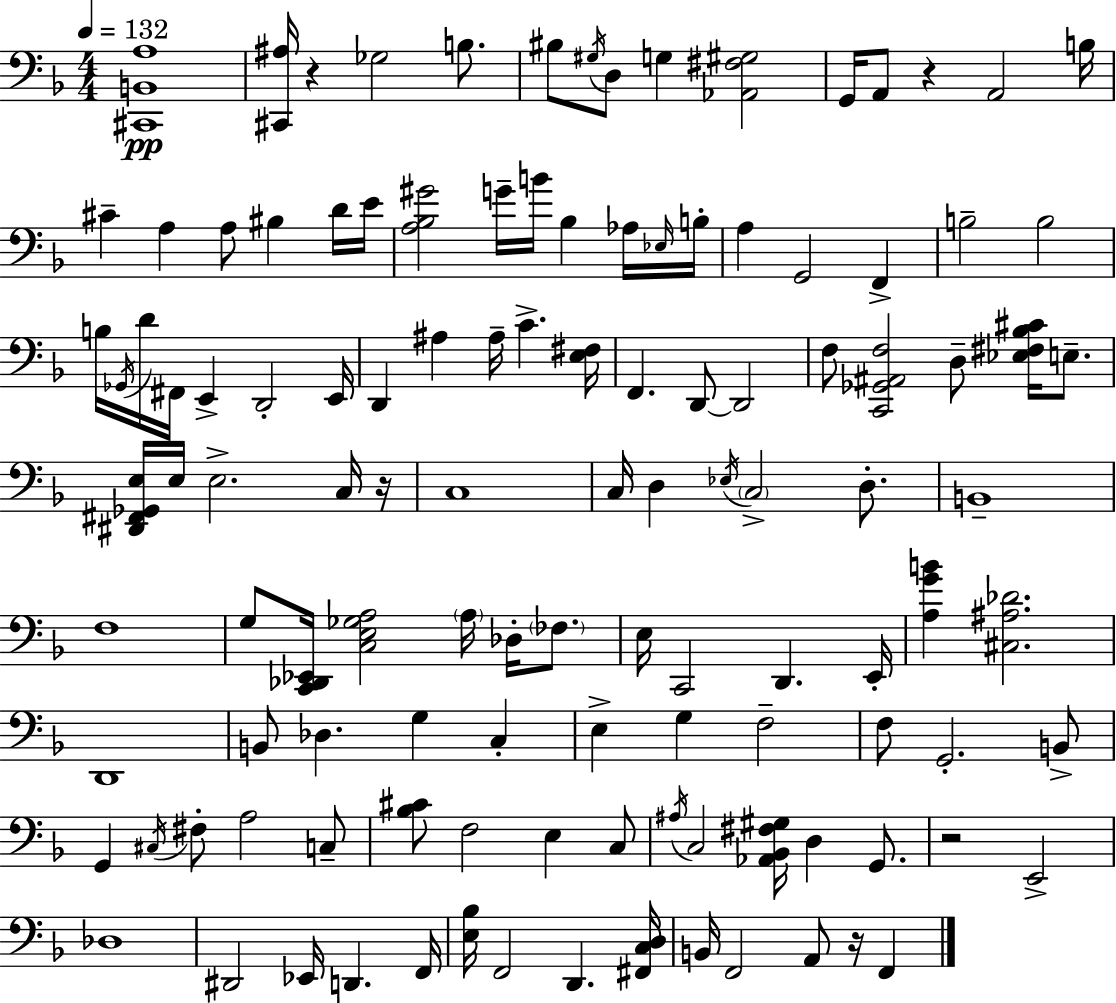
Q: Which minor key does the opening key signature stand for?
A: D minor